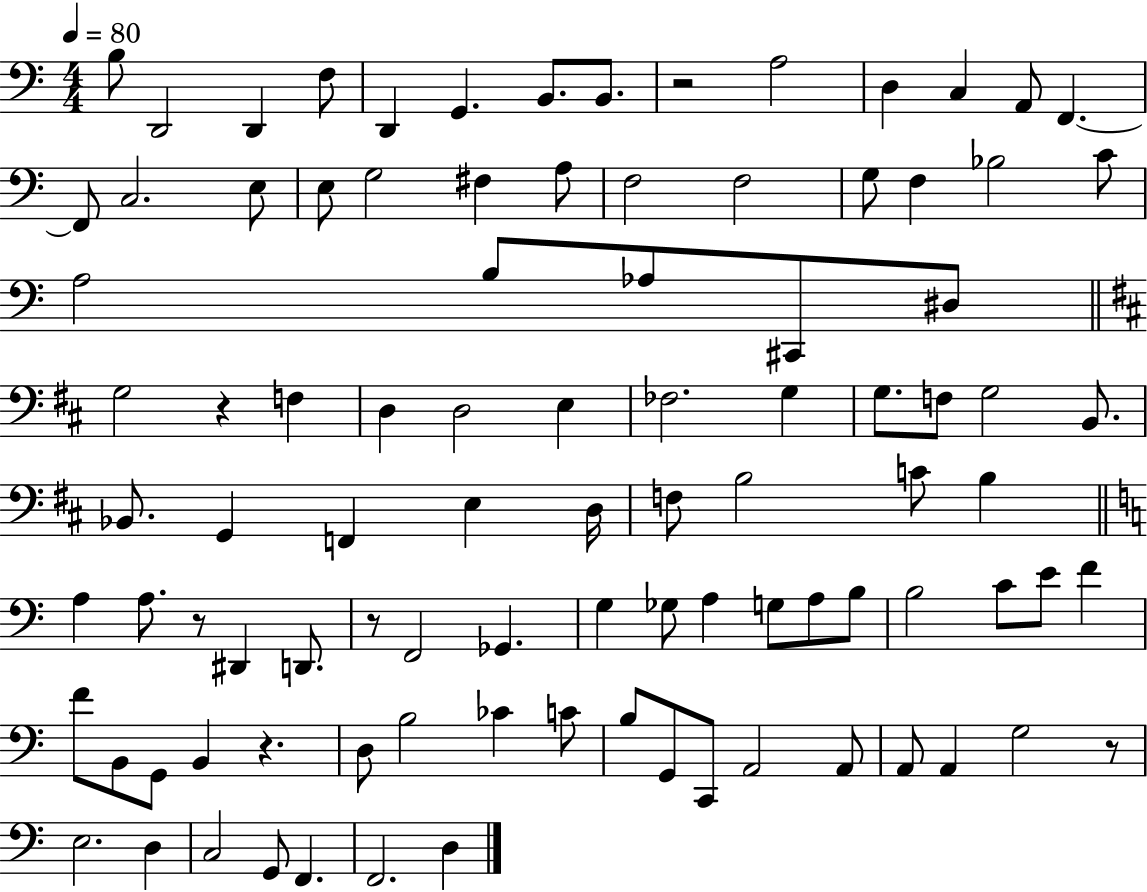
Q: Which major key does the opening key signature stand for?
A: C major